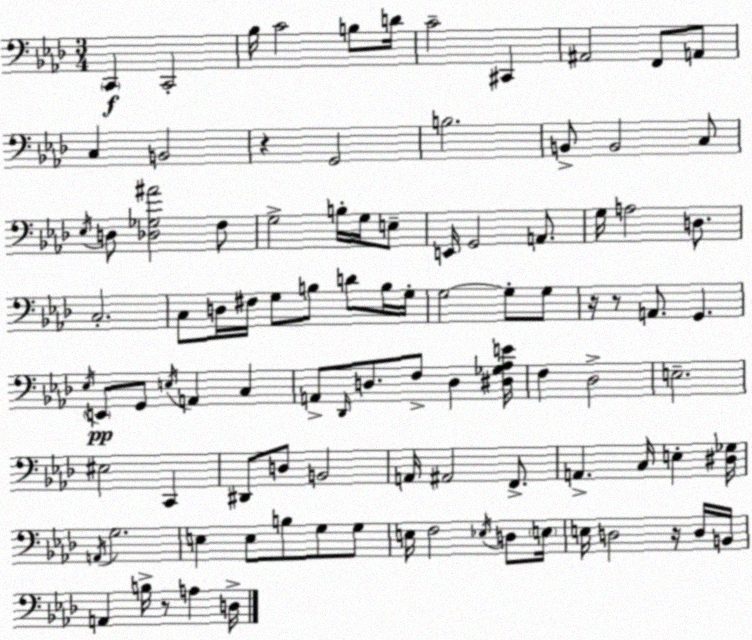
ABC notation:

X:1
T:
M:3/4
L:1/8
K:Ab clef=bass
!f!C,,2 .C,,4 | B,/2 C4 =B, =D/2 | !tenuto!C4 ^C,,2 | ^A,,4 F,, =A,, |
C,2 =B,,4 | z2 G,,4 | =B,6 | !accent!=B,, =B,,4 C, |
{/E,/2} =D, [_D,_G,^A]4 F, | !accent!G,4 .=B,/2 G,/2 !tenuto!=E, | =E,,/2 G,,4 =A,,3/2 | G,/2 =A,4 =D,3/2 |
.C,6 | C, =D,/2 ^F,/2 G, =B, =D =B,/2 .G,/2 | G,4- .G, G, | z/2 z =A,,3/2 G,,3 |
{/E,/2} !pp!=E,, G,, {/=E,/2} =A,,2 C,2 | !accent!=A,, {D,,/2} =D,3/2 !accent!F, =D,2 [^D,_G,_A,=E]/2 | F,2 !accent!D,4 | !tenuto!=E,6 |
^E,4 C,,2 | ^D,, =D, =B,,4 | =A,,/2 ^A,,4 !accent!F,,3/2 | !accent!=A,,3 C,/2 .=E,2 [^D,_G,]/2 |
{/=A,,/2} G,6 | =E,2 =E, =B, G, G, | =E,/2 F,4 {/_E,/2} =D, =E,/2 | =E,/2 =D,4 z/2 =D,/2 =B,,/2 |
=A,,2 !accent!=B,/2 z =A,2 !accent!=D,/2 |]